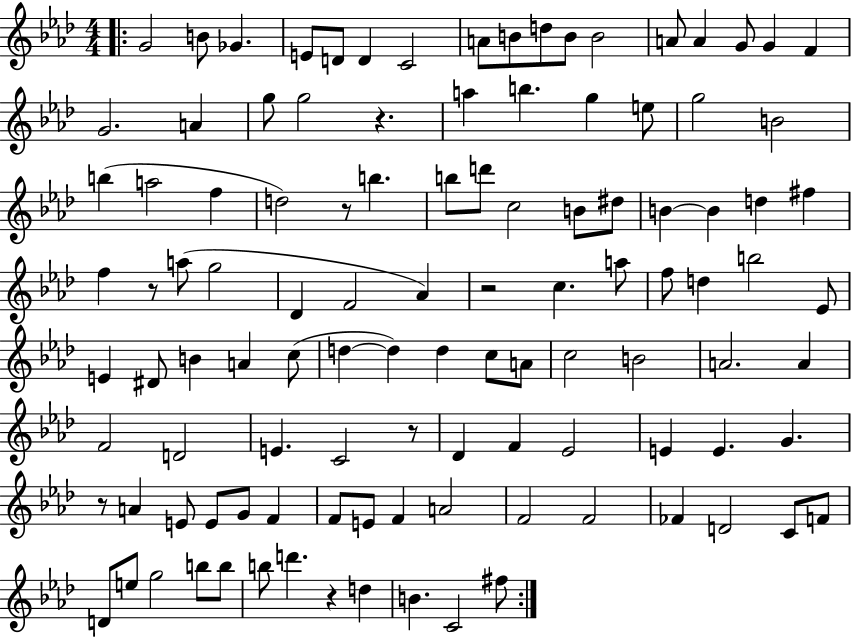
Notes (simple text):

G4/h B4/e Gb4/q. E4/e D4/e D4/q C4/h A4/e B4/e D5/e B4/e B4/h A4/e A4/q G4/e G4/q F4/q G4/h. A4/q G5/e G5/h R/q. A5/q B5/q. G5/q E5/e G5/h B4/h B5/q A5/h F5/q D5/h R/e B5/q. B5/e D6/e C5/h B4/e D#5/e B4/q B4/q D5/q F#5/q F5/q R/e A5/e G5/h Db4/q F4/h Ab4/q R/h C5/q. A5/e F5/e D5/q B5/h Eb4/e E4/q D#4/e B4/q A4/q C5/e D5/q D5/q D5/q C5/e A4/e C5/h B4/h A4/h. A4/q F4/h D4/h E4/q. C4/h R/e Db4/q F4/q Eb4/h E4/q E4/q. G4/q. R/e A4/q E4/e E4/e G4/e F4/q F4/e E4/e F4/q A4/h F4/h F4/h Fb4/q D4/h C4/e F4/e D4/e E5/e G5/h B5/e B5/e B5/e D6/q. R/q D5/q B4/q. C4/h F#5/e